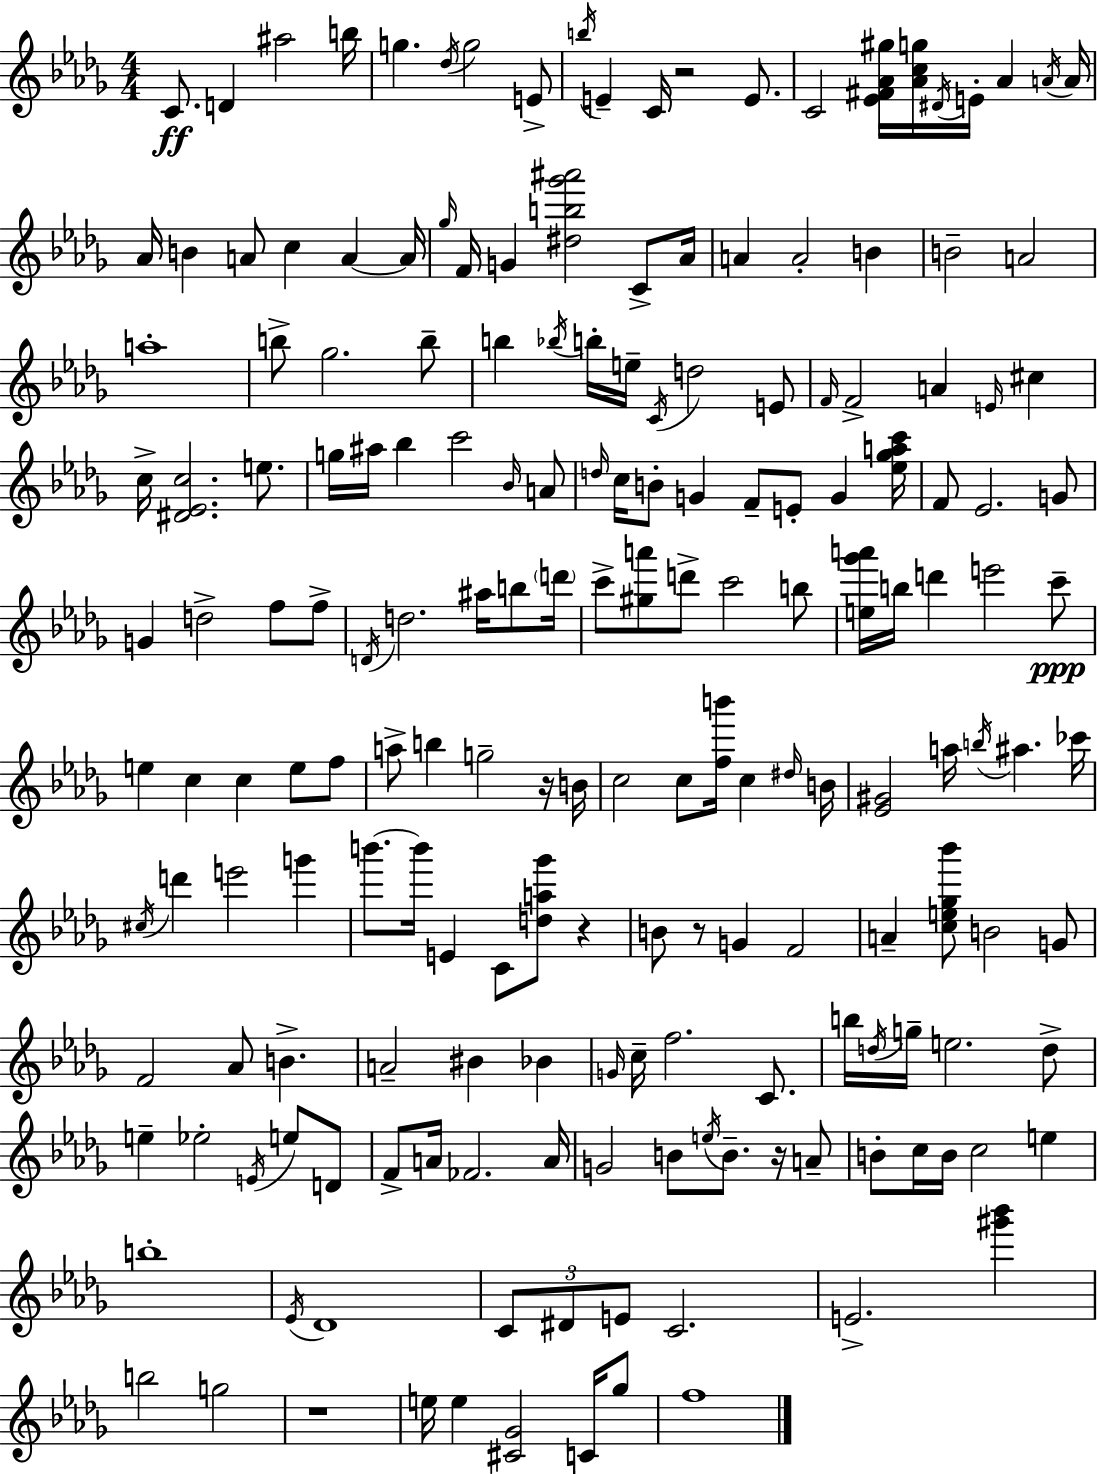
C4/e. D4/q A#5/h B5/s G5/q. {Db5/s} G5/h E4/e {B5/s} E4/q C4/s R/h E4/e. C4/h [Eb4,F#4,Ab4,G#5]/s [Ab4,C5,G5]/s {D#4/s} E4/s Ab4/q {A4/s} A4/s Ab4/s B4/q A4/e C5/q A4/q A4/s {Gb5/s} F4/s G4/q [D#5,B5,Gb6,A#6]/h C4/e Ab4/s A4/q A4/h B4/q B4/h A4/h A5/w B5/e Gb5/h. B5/e B5/q {Bb5/s} B5/s E5/s {C4/s} D5/h E4/e {F4/s} F4/h A4/q {E4/s} C#5/q C5/s [D#4,Eb4,C5]/h. E5/e. G5/s A#5/s Bb5/q C6/h {Bb4/s} A4/e {D5/s} C5/s B4/e G4/q F4/e E4/e G4/q [Eb5,Gb5,A5,C6]/s F4/e Eb4/h. G4/e G4/q D5/h F5/e F5/e {D4/s} D5/h. A#5/s B5/e D6/s C6/e [G#5,A6]/e D6/e C6/h B5/e [E5,Gb6,A6]/s B5/s D6/q E6/h C6/e E5/q C5/q C5/q E5/e F5/e A5/e B5/q G5/h R/s B4/s C5/h C5/e [F5,B6]/s C5/q {D#5/s} B4/s [Eb4,G#4]/h A5/s {B5/s} A#5/q. Cb6/s {C#5/s} D6/q E6/h G6/q B6/e. B6/s E4/q C4/e [D5,A5,Gb6]/e R/q B4/e R/e G4/q F4/h A4/q [C5,E5,Gb5,Bb6]/e B4/h G4/e F4/h Ab4/e B4/q. A4/h B#4/q Bb4/q {G4/s} C5/s F5/h. C4/e. B5/s {D5/s} G5/s E5/h. D5/e E5/q Eb5/h {E4/s} E5/e D4/e F4/e A4/s Fb4/h. A4/s G4/h B4/e {E5/s} B4/e. R/s A4/e B4/e C5/s B4/s C5/h E5/q B5/w {Eb4/s} Db4/w 3(C4/e D#4/e E4/e) C4/h. E4/h. [G#6,Bb6]/q B5/h G5/h R/w E5/s E5/q [C#4,Gb4]/h C4/s Gb5/e F5/w